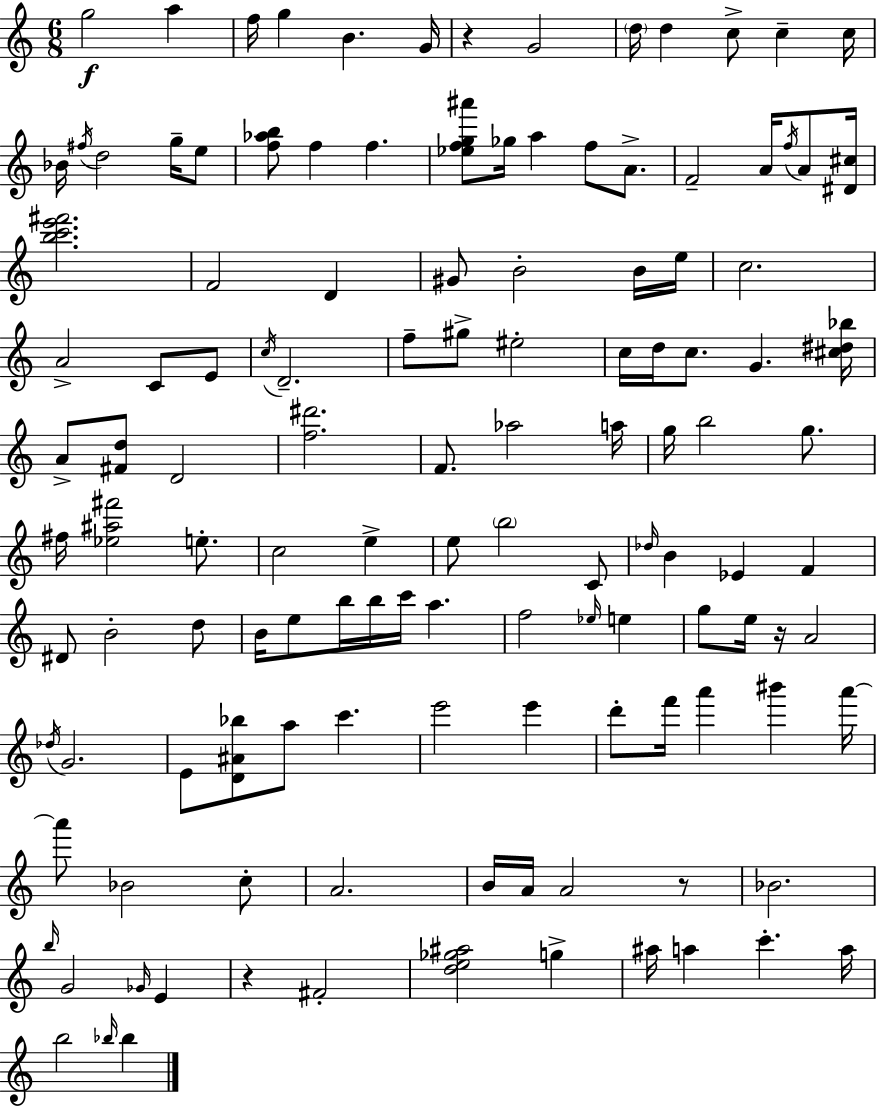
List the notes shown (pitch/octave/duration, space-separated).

G5/h A5/q F5/s G5/q B4/q. G4/s R/q G4/h D5/s D5/q C5/e C5/q C5/s Bb4/s {F#5/s} D5/h G5/s E5/e [F5,Ab5,B5]/e F5/q F5/q. [Eb5,F5,G5,A#6]/e Gb5/s A5/q F5/e A4/e. F4/h A4/s {F5/s} A4/e [D#4,C#5]/s [B5,C6,E6,F#6]/h. F4/h D4/q G#4/e B4/h B4/s E5/s C5/h. A4/h C4/e E4/e {C5/s} D4/h. F5/e G#5/e E#5/h C5/s D5/s C5/e. G4/q. [C#5,D#5,Bb5]/s A4/e [F#4,D5]/e D4/h [F5,D#6]/h. F4/e. Ab5/h A5/s G5/s B5/h G5/e. F#5/s [Eb5,A#5,F#6]/h E5/e. C5/h E5/q E5/e B5/h C4/e {Db5/s} B4/q Eb4/q F4/q D#4/e B4/h D5/e B4/s E5/e B5/s B5/s C6/s A5/q. F5/h {Eb5/s} E5/q G5/e E5/s R/s A4/h {Db5/s} G4/h. E4/e [D4,A#4,Bb5]/e A5/e C6/q. E6/h E6/q D6/e F6/s A6/q B#6/q A6/s A6/e Bb4/h C5/e A4/h. B4/s A4/s A4/h R/e Bb4/h. {B5/s} G4/h {Gb4/s} E4/q R/q F#4/h [D5,E5,Gb5,A#5]/h G5/q A#5/s A5/q C6/q. A5/s B5/h {Bb5/s} Bb5/q